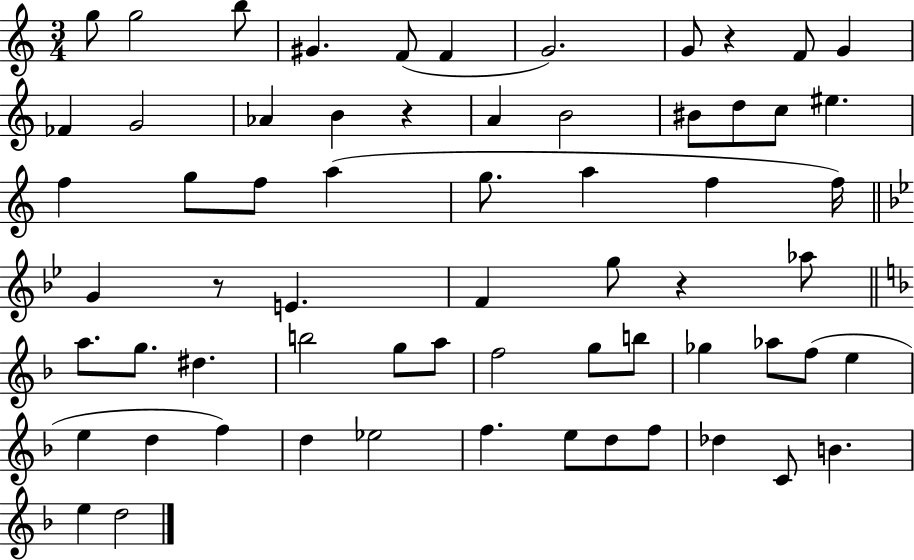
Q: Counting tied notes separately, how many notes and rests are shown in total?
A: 64